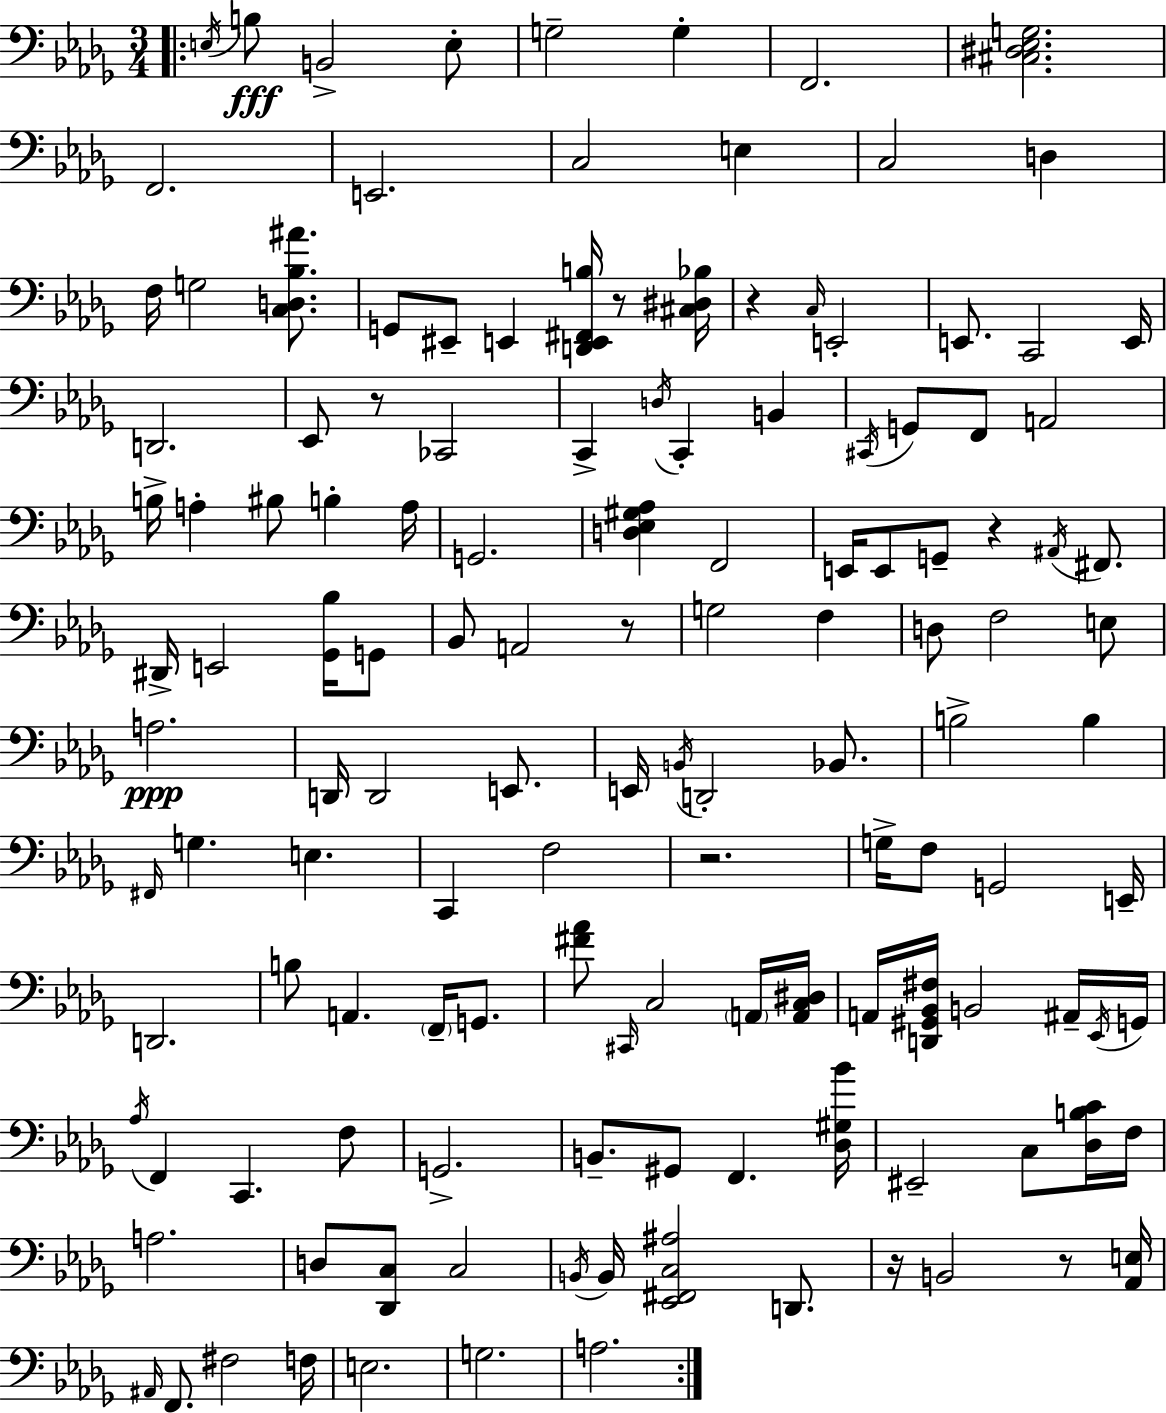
{
  \clef bass
  \numericTimeSignature
  \time 3/4
  \key bes \minor
  \repeat volta 2 { \bar ".|:" \acciaccatura { e16 }\fff b8 b,2-> e8-. | g2-- g4-. | f,2. | <cis dis ees g>2. | \break f,2. | e,2. | c2 e4 | c2 d4 | \break f16 g2 <c d bes ais'>8. | g,8 eis,8-- e,4 <d, e, fis, b>16 r8 <cis dis bes>16 | r4 \grace { c16 } e,2-. | e,8. c,2 e,16 | \break d,2. | ees,8 r8 ces,2 | c,4-> \acciaccatura { d16 } c,4-. b,4 | \acciaccatura { cis,16 } g,8 f,8 a,2 | \break b16-> a4-. bis8 b4-. a16 | g,2. | <d ees gis aes>4 f,2 | e,16 e,8 g,8-- r4 \acciaccatura { ais,16 } fis,8. | \break dis,16-> e,2 <ges, bes>16 g,8 | bes,8 a,2 r8 | g2 f4 | d8 f2 e8 | \break a2.\ppp | d,16 d,2 e,8. | e,16 \acciaccatura { b,16 } d,2-. bes,8. | b2-> b4 | \break \grace { fis,16 } g4. e4. | c,4 f2 | r2. | g16-> f8 g,2 e,16-- | \break d,2. | b8 a,4. \parenthesize f,16-- g,8. | <fis' aes'>8 \grace { cis,16 } c2 \parenthesize a,16 <a, c dis>16 | a,16 <d, gis, bes, fis>16 b,2 ais,16-- \acciaccatura { ees,16 } g,16 | \break \acciaccatura { aes16 } f,4 c,4. f8 | g,2.-> | b,8.-- gis,8 f,4. <des gis bes'>16 | eis,2-- c8 <des b c'>16 f16 | \break a2. | d8 <des, c>8 c2 | \acciaccatura { b,16 } b,16 <ees, fis, c ais>2 d,8. | r16 b,2 r8 <aes, e>16 | \break \grace { ais,16 } f,8. fis2 f16 | e2. | g2. | a2. | \break }
}